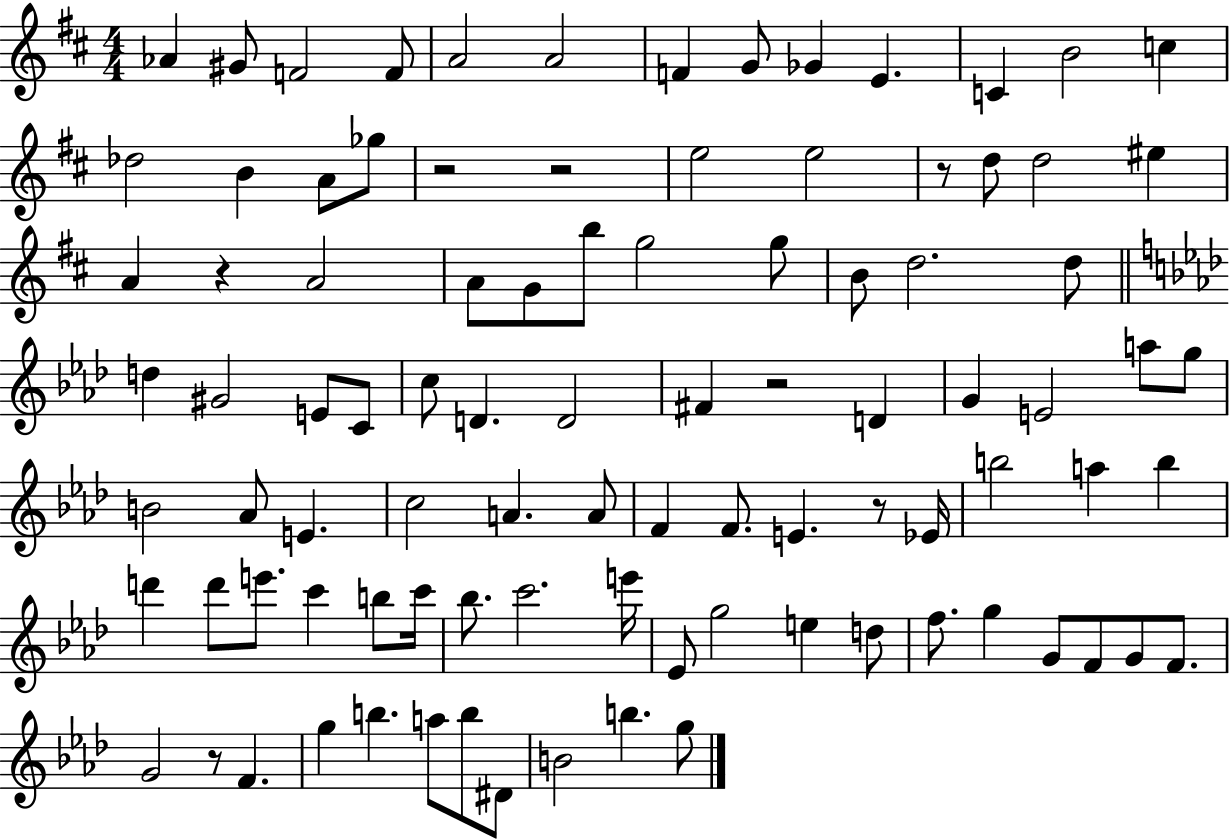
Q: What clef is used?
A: treble